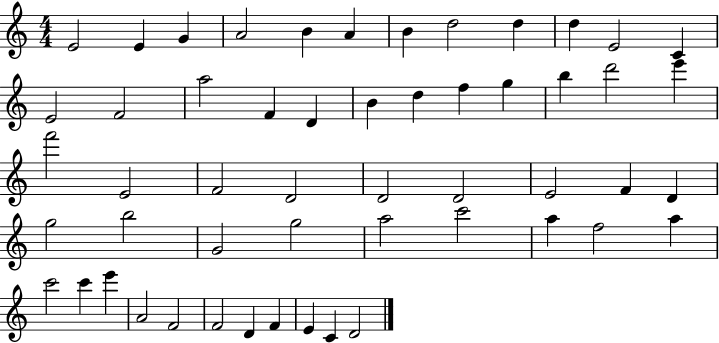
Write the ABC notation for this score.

X:1
T:
M:4/4
L:1/8
K:C
E4 E2 G2 | A4 B2 A2 | B2 d4 d2 | d2 E4 C2 |
E4 F4 | a4 F2 D2 | B2 d2 f2 g2 | b2 d'4 e'2 |
f'4 E4 | F4 D4 | D4 D4 | E4 F2 D2 |
g4 b4 | G4 g4 | a4 c'4 | a2 f4 a2 |
c'4 c'2 e'2 | A4 F4 | F4 D2 F2 | E2 C2 D4 |]